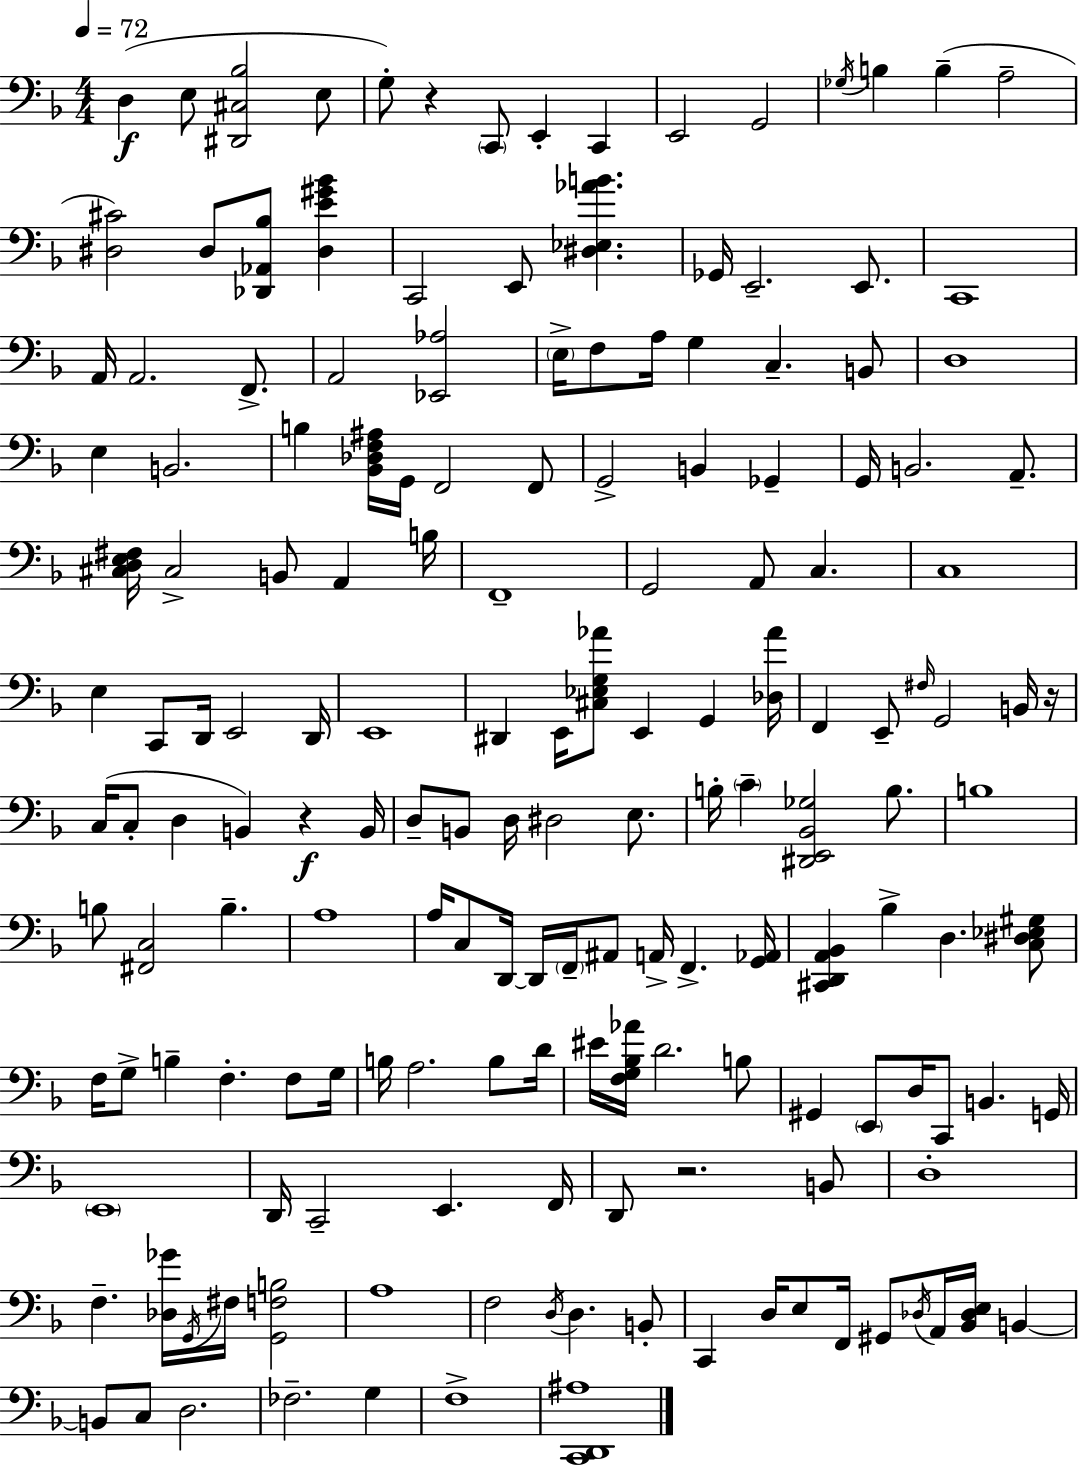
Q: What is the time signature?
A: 4/4